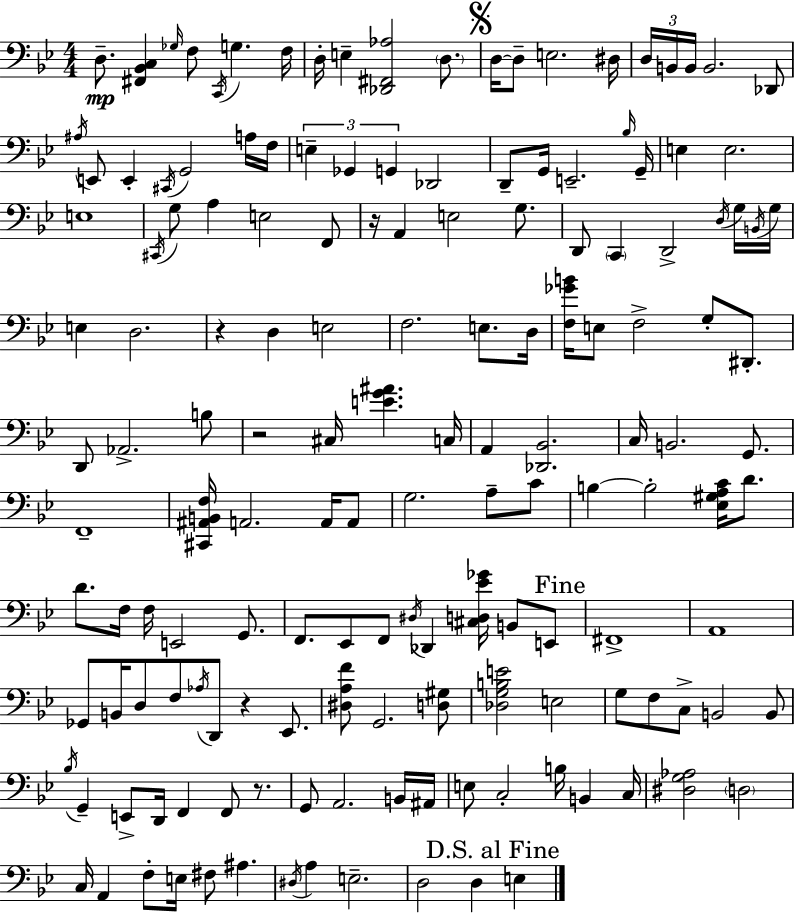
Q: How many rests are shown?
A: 5